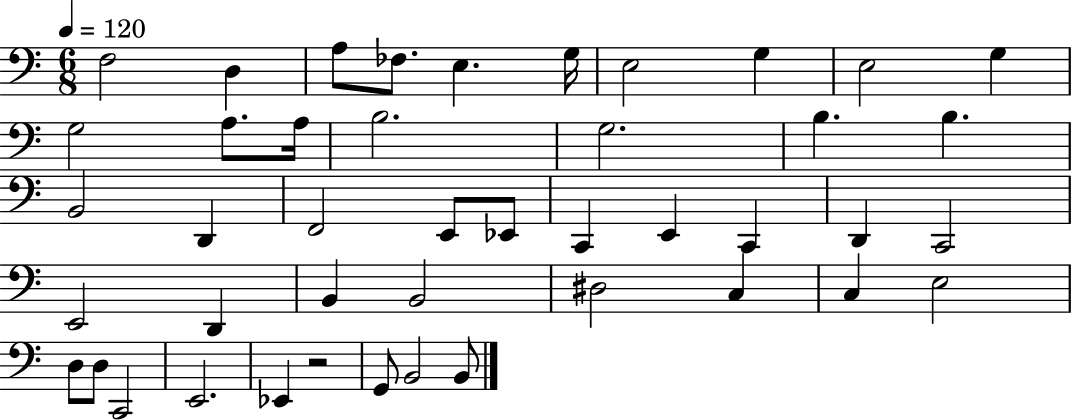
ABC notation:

X:1
T:
M:6/8
L:1/8
Q:1/4=120
K:C clef=bass
F,4 D,2 | A, _F,3/2 E,3 G,/2 | E,4 G,2 | E,4 G,2 |
G,4 A,3/2 A,/2 | B,6 | G,6 | B,3 B,3 |
B,,4 D,,2 | F,,4 E,, _E,, | C,,2 E,,2 C,,2 | D,,2 C,,4 |
E,,4 D,,2 | B,,2 B,,4 | ^D,4 C,2 | C,2 E,4 |
D, D, C,,4 | E,,6 | _E,,2 z4 | G,, B,,4 B,, |]